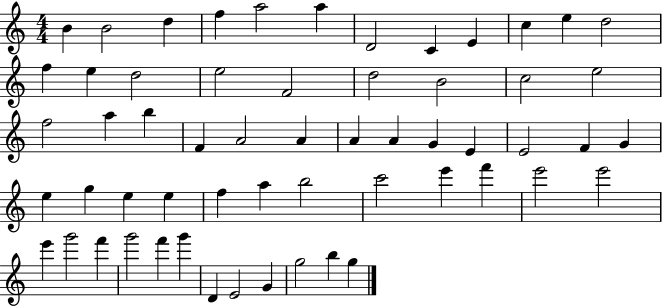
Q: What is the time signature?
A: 4/4